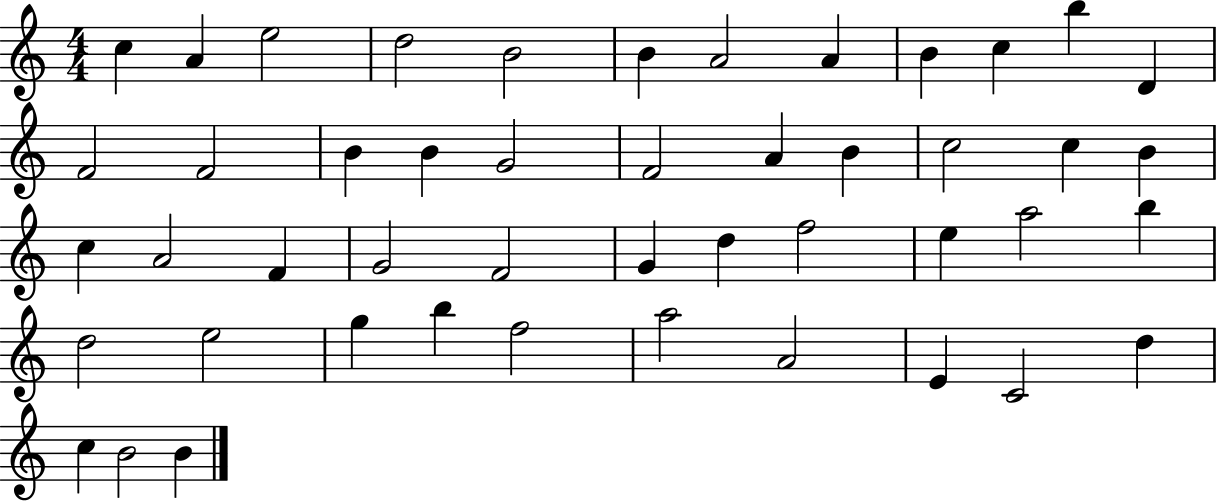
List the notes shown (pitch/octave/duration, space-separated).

C5/q A4/q E5/h D5/h B4/h B4/q A4/h A4/q B4/q C5/q B5/q D4/q F4/h F4/h B4/q B4/q G4/h F4/h A4/q B4/q C5/h C5/q B4/q C5/q A4/h F4/q G4/h F4/h G4/q D5/q F5/h E5/q A5/h B5/q D5/h E5/h G5/q B5/q F5/h A5/h A4/h E4/q C4/h D5/q C5/q B4/h B4/q